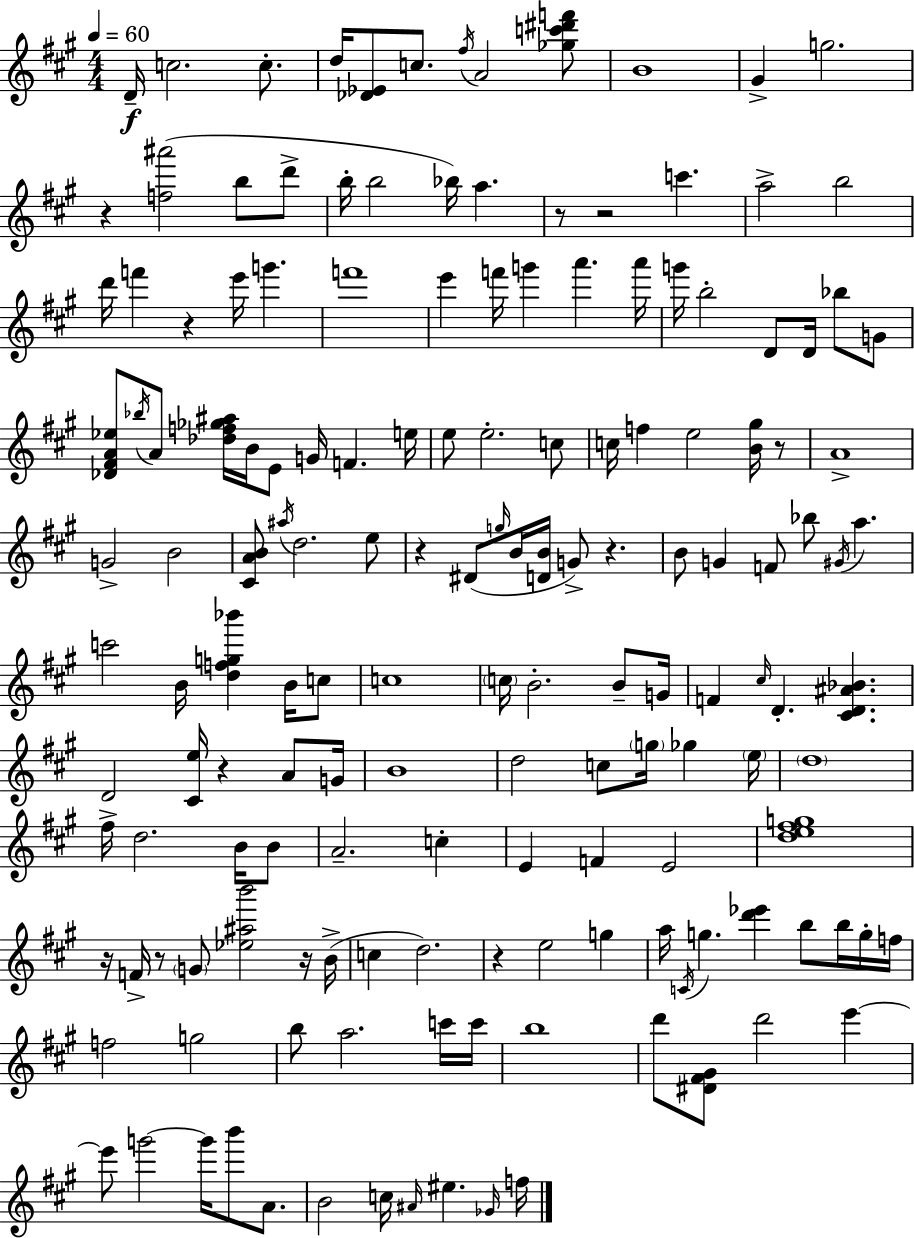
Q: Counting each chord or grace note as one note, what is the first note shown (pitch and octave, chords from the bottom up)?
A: D4